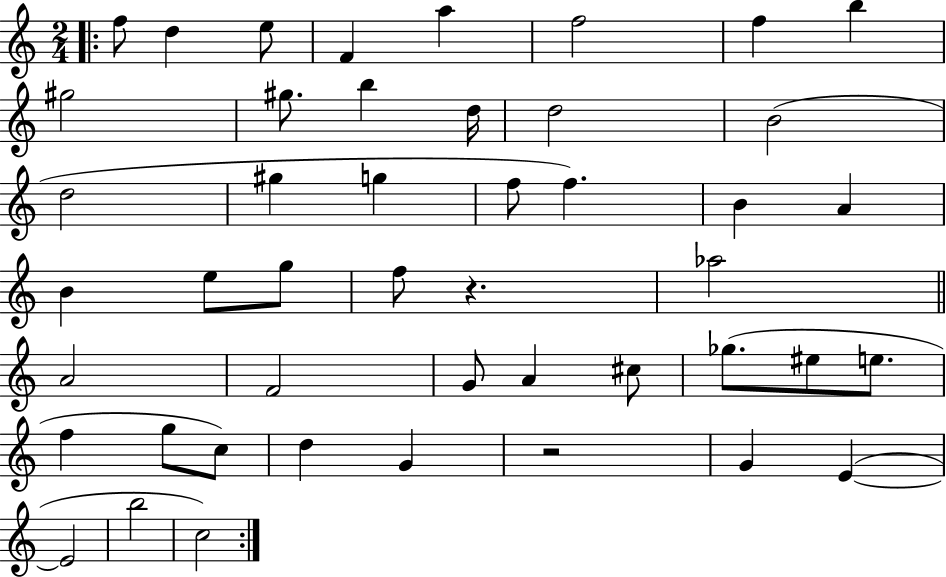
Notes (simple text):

F5/e D5/q E5/e F4/q A5/q F5/h F5/q B5/q G#5/h G#5/e. B5/q D5/s D5/h B4/h D5/h G#5/q G5/q F5/e F5/q. B4/q A4/q B4/q E5/e G5/e F5/e R/q. Ab5/h A4/h F4/h G4/e A4/q C#5/e Gb5/e. E#5/e E5/e. F5/q G5/e C5/e D5/q G4/q R/h G4/q E4/q E4/h B5/h C5/h